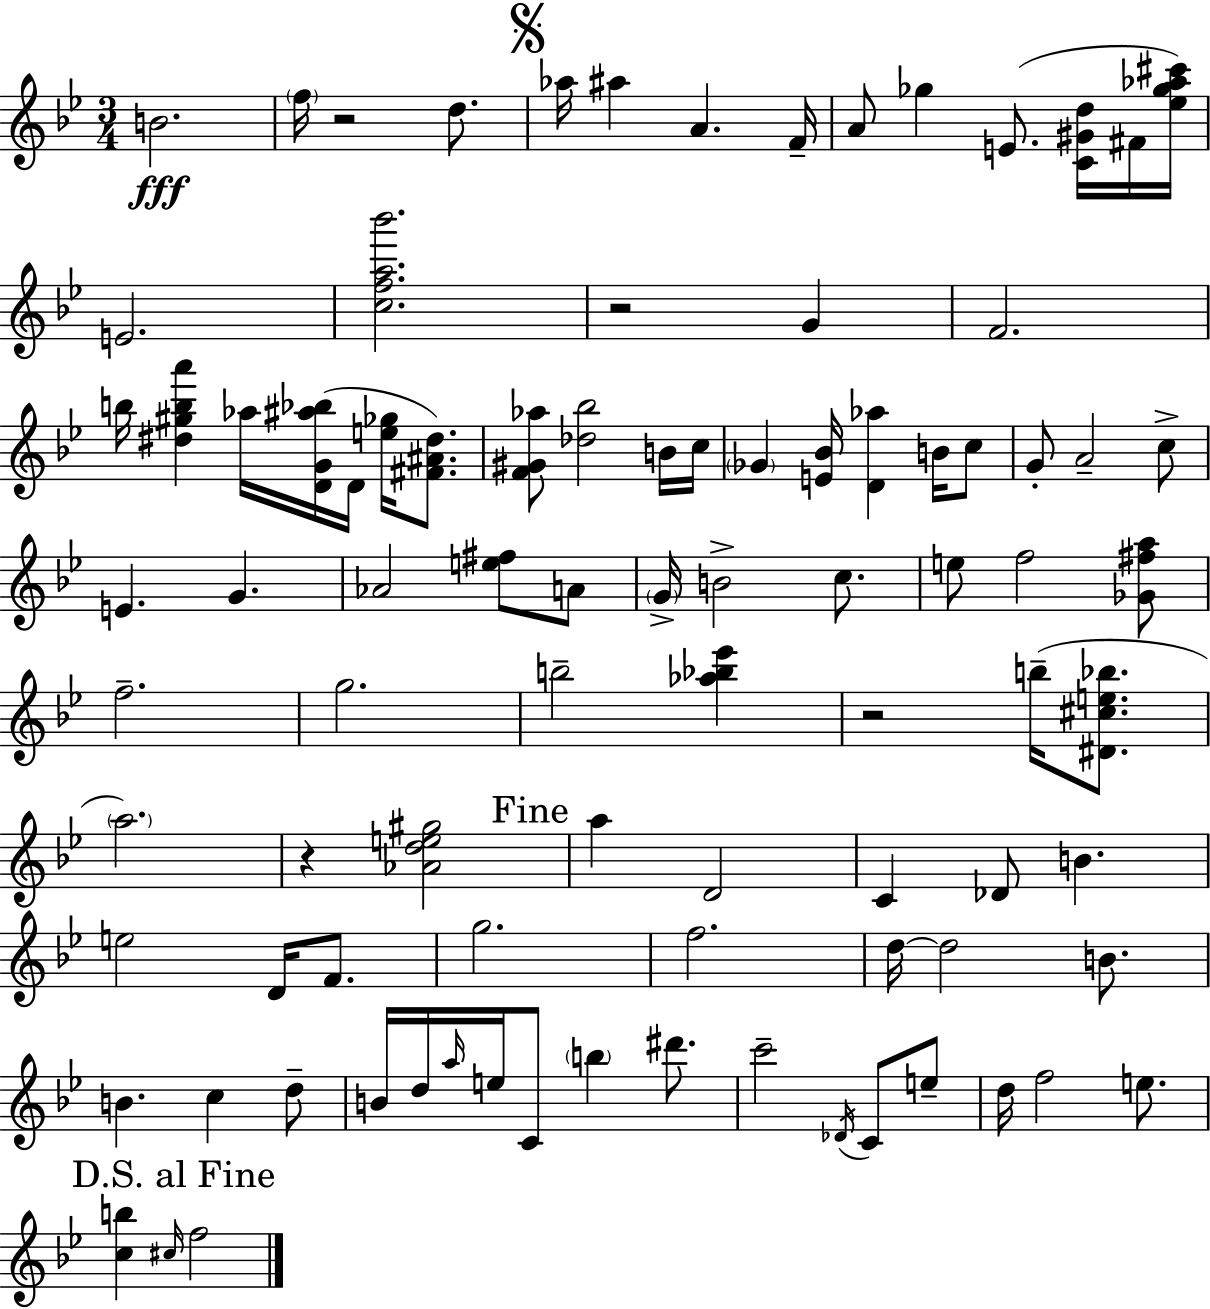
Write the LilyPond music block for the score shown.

{
  \clef treble
  \numericTimeSignature
  \time 3/4
  \key bes \major
  b'2.\fff | \parenthesize f''16 r2 d''8. | \mark \markup { \musicglyph "scripts.segno" } aes''16 ais''4 a'4. f'16-- | a'8 ges''4 e'8.( <c' gis' d''>16 fis'16 <ees'' ges'' aes'' cis'''>16) | \break e'2. | <c'' f'' a'' bes'''>2. | r2 g'4 | f'2. | \break b''16 <dis'' gis'' b'' a'''>4 aes''16 <d' g' ais'' bes''>16( d'16 <e'' ges''>16 <fis' ais' dis''>8.) | <f' gis' aes''>8 <des'' bes''>2 b'16 c''16 | \parenthesize ges'4 <e' bes'>16 <d' aes''>4 b'16 c''8 | g'8-. a'2-- c''8-> | \break e'4. g'4. | aes'2 <e'' fis''>8 a'8 | \parenthesize g'16-> b'2-> c''8. | e''8 f''2 <ges' fis'' a''>8 | \break f''2.-- | g''2. | b''2-- <aes'' bes'' ees'''>4 | r2 b''16--( <dis' cis'' e'' bes''>8. | \break \parenthesize a''2.) | r4 <aes' d'' e'' gis''>2 | \once \override Score.RehearsalMark.break-visibility = #begin-of-line-invisible \once \override Score.RehearsalMark.self-alignment-X = #RIGHT \mark "Fine" a''4 d'2 | c'4 des'8 b'4. | \break e''2 d'16 f'8. | g''2. | f''2. | d''16~ d''2 b'8. | \break b'4. c''4 d''8-- | b'16 d''16 \grace { a''16 } e''16 c'8 \parenthesize b''4 dis'''8. | c'''2-- \acciaccatura { des'16 } c'8 e''8-- | d''16 f''2 e''8. | \break <c'' b''>4 \grace { cis''16 } f''2 | \once \override Score.RehearsalMark.break-visibility = #begin-of-line-invisible \once \override Score.RehearsalMark.self-alignment-X = #RIGHT \mark "D.S. al Fine" \bar "|."
}